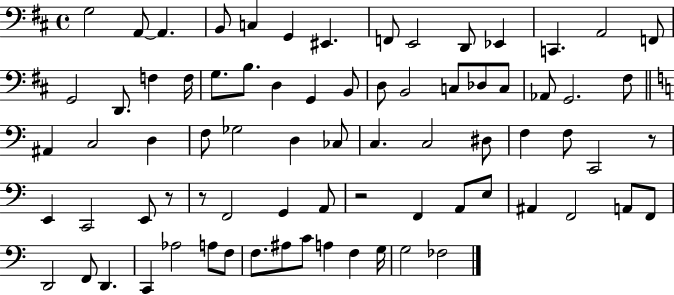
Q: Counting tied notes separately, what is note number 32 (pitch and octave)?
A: A#2